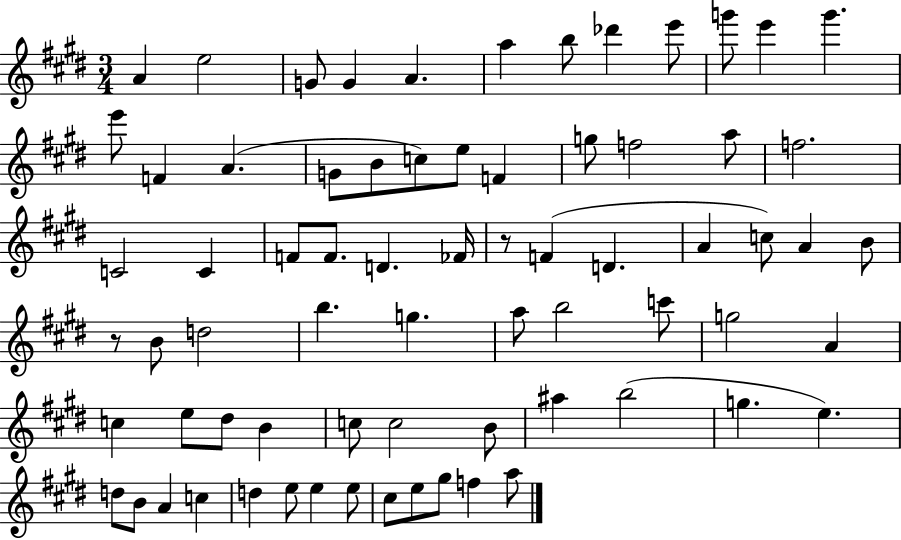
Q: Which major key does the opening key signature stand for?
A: E major